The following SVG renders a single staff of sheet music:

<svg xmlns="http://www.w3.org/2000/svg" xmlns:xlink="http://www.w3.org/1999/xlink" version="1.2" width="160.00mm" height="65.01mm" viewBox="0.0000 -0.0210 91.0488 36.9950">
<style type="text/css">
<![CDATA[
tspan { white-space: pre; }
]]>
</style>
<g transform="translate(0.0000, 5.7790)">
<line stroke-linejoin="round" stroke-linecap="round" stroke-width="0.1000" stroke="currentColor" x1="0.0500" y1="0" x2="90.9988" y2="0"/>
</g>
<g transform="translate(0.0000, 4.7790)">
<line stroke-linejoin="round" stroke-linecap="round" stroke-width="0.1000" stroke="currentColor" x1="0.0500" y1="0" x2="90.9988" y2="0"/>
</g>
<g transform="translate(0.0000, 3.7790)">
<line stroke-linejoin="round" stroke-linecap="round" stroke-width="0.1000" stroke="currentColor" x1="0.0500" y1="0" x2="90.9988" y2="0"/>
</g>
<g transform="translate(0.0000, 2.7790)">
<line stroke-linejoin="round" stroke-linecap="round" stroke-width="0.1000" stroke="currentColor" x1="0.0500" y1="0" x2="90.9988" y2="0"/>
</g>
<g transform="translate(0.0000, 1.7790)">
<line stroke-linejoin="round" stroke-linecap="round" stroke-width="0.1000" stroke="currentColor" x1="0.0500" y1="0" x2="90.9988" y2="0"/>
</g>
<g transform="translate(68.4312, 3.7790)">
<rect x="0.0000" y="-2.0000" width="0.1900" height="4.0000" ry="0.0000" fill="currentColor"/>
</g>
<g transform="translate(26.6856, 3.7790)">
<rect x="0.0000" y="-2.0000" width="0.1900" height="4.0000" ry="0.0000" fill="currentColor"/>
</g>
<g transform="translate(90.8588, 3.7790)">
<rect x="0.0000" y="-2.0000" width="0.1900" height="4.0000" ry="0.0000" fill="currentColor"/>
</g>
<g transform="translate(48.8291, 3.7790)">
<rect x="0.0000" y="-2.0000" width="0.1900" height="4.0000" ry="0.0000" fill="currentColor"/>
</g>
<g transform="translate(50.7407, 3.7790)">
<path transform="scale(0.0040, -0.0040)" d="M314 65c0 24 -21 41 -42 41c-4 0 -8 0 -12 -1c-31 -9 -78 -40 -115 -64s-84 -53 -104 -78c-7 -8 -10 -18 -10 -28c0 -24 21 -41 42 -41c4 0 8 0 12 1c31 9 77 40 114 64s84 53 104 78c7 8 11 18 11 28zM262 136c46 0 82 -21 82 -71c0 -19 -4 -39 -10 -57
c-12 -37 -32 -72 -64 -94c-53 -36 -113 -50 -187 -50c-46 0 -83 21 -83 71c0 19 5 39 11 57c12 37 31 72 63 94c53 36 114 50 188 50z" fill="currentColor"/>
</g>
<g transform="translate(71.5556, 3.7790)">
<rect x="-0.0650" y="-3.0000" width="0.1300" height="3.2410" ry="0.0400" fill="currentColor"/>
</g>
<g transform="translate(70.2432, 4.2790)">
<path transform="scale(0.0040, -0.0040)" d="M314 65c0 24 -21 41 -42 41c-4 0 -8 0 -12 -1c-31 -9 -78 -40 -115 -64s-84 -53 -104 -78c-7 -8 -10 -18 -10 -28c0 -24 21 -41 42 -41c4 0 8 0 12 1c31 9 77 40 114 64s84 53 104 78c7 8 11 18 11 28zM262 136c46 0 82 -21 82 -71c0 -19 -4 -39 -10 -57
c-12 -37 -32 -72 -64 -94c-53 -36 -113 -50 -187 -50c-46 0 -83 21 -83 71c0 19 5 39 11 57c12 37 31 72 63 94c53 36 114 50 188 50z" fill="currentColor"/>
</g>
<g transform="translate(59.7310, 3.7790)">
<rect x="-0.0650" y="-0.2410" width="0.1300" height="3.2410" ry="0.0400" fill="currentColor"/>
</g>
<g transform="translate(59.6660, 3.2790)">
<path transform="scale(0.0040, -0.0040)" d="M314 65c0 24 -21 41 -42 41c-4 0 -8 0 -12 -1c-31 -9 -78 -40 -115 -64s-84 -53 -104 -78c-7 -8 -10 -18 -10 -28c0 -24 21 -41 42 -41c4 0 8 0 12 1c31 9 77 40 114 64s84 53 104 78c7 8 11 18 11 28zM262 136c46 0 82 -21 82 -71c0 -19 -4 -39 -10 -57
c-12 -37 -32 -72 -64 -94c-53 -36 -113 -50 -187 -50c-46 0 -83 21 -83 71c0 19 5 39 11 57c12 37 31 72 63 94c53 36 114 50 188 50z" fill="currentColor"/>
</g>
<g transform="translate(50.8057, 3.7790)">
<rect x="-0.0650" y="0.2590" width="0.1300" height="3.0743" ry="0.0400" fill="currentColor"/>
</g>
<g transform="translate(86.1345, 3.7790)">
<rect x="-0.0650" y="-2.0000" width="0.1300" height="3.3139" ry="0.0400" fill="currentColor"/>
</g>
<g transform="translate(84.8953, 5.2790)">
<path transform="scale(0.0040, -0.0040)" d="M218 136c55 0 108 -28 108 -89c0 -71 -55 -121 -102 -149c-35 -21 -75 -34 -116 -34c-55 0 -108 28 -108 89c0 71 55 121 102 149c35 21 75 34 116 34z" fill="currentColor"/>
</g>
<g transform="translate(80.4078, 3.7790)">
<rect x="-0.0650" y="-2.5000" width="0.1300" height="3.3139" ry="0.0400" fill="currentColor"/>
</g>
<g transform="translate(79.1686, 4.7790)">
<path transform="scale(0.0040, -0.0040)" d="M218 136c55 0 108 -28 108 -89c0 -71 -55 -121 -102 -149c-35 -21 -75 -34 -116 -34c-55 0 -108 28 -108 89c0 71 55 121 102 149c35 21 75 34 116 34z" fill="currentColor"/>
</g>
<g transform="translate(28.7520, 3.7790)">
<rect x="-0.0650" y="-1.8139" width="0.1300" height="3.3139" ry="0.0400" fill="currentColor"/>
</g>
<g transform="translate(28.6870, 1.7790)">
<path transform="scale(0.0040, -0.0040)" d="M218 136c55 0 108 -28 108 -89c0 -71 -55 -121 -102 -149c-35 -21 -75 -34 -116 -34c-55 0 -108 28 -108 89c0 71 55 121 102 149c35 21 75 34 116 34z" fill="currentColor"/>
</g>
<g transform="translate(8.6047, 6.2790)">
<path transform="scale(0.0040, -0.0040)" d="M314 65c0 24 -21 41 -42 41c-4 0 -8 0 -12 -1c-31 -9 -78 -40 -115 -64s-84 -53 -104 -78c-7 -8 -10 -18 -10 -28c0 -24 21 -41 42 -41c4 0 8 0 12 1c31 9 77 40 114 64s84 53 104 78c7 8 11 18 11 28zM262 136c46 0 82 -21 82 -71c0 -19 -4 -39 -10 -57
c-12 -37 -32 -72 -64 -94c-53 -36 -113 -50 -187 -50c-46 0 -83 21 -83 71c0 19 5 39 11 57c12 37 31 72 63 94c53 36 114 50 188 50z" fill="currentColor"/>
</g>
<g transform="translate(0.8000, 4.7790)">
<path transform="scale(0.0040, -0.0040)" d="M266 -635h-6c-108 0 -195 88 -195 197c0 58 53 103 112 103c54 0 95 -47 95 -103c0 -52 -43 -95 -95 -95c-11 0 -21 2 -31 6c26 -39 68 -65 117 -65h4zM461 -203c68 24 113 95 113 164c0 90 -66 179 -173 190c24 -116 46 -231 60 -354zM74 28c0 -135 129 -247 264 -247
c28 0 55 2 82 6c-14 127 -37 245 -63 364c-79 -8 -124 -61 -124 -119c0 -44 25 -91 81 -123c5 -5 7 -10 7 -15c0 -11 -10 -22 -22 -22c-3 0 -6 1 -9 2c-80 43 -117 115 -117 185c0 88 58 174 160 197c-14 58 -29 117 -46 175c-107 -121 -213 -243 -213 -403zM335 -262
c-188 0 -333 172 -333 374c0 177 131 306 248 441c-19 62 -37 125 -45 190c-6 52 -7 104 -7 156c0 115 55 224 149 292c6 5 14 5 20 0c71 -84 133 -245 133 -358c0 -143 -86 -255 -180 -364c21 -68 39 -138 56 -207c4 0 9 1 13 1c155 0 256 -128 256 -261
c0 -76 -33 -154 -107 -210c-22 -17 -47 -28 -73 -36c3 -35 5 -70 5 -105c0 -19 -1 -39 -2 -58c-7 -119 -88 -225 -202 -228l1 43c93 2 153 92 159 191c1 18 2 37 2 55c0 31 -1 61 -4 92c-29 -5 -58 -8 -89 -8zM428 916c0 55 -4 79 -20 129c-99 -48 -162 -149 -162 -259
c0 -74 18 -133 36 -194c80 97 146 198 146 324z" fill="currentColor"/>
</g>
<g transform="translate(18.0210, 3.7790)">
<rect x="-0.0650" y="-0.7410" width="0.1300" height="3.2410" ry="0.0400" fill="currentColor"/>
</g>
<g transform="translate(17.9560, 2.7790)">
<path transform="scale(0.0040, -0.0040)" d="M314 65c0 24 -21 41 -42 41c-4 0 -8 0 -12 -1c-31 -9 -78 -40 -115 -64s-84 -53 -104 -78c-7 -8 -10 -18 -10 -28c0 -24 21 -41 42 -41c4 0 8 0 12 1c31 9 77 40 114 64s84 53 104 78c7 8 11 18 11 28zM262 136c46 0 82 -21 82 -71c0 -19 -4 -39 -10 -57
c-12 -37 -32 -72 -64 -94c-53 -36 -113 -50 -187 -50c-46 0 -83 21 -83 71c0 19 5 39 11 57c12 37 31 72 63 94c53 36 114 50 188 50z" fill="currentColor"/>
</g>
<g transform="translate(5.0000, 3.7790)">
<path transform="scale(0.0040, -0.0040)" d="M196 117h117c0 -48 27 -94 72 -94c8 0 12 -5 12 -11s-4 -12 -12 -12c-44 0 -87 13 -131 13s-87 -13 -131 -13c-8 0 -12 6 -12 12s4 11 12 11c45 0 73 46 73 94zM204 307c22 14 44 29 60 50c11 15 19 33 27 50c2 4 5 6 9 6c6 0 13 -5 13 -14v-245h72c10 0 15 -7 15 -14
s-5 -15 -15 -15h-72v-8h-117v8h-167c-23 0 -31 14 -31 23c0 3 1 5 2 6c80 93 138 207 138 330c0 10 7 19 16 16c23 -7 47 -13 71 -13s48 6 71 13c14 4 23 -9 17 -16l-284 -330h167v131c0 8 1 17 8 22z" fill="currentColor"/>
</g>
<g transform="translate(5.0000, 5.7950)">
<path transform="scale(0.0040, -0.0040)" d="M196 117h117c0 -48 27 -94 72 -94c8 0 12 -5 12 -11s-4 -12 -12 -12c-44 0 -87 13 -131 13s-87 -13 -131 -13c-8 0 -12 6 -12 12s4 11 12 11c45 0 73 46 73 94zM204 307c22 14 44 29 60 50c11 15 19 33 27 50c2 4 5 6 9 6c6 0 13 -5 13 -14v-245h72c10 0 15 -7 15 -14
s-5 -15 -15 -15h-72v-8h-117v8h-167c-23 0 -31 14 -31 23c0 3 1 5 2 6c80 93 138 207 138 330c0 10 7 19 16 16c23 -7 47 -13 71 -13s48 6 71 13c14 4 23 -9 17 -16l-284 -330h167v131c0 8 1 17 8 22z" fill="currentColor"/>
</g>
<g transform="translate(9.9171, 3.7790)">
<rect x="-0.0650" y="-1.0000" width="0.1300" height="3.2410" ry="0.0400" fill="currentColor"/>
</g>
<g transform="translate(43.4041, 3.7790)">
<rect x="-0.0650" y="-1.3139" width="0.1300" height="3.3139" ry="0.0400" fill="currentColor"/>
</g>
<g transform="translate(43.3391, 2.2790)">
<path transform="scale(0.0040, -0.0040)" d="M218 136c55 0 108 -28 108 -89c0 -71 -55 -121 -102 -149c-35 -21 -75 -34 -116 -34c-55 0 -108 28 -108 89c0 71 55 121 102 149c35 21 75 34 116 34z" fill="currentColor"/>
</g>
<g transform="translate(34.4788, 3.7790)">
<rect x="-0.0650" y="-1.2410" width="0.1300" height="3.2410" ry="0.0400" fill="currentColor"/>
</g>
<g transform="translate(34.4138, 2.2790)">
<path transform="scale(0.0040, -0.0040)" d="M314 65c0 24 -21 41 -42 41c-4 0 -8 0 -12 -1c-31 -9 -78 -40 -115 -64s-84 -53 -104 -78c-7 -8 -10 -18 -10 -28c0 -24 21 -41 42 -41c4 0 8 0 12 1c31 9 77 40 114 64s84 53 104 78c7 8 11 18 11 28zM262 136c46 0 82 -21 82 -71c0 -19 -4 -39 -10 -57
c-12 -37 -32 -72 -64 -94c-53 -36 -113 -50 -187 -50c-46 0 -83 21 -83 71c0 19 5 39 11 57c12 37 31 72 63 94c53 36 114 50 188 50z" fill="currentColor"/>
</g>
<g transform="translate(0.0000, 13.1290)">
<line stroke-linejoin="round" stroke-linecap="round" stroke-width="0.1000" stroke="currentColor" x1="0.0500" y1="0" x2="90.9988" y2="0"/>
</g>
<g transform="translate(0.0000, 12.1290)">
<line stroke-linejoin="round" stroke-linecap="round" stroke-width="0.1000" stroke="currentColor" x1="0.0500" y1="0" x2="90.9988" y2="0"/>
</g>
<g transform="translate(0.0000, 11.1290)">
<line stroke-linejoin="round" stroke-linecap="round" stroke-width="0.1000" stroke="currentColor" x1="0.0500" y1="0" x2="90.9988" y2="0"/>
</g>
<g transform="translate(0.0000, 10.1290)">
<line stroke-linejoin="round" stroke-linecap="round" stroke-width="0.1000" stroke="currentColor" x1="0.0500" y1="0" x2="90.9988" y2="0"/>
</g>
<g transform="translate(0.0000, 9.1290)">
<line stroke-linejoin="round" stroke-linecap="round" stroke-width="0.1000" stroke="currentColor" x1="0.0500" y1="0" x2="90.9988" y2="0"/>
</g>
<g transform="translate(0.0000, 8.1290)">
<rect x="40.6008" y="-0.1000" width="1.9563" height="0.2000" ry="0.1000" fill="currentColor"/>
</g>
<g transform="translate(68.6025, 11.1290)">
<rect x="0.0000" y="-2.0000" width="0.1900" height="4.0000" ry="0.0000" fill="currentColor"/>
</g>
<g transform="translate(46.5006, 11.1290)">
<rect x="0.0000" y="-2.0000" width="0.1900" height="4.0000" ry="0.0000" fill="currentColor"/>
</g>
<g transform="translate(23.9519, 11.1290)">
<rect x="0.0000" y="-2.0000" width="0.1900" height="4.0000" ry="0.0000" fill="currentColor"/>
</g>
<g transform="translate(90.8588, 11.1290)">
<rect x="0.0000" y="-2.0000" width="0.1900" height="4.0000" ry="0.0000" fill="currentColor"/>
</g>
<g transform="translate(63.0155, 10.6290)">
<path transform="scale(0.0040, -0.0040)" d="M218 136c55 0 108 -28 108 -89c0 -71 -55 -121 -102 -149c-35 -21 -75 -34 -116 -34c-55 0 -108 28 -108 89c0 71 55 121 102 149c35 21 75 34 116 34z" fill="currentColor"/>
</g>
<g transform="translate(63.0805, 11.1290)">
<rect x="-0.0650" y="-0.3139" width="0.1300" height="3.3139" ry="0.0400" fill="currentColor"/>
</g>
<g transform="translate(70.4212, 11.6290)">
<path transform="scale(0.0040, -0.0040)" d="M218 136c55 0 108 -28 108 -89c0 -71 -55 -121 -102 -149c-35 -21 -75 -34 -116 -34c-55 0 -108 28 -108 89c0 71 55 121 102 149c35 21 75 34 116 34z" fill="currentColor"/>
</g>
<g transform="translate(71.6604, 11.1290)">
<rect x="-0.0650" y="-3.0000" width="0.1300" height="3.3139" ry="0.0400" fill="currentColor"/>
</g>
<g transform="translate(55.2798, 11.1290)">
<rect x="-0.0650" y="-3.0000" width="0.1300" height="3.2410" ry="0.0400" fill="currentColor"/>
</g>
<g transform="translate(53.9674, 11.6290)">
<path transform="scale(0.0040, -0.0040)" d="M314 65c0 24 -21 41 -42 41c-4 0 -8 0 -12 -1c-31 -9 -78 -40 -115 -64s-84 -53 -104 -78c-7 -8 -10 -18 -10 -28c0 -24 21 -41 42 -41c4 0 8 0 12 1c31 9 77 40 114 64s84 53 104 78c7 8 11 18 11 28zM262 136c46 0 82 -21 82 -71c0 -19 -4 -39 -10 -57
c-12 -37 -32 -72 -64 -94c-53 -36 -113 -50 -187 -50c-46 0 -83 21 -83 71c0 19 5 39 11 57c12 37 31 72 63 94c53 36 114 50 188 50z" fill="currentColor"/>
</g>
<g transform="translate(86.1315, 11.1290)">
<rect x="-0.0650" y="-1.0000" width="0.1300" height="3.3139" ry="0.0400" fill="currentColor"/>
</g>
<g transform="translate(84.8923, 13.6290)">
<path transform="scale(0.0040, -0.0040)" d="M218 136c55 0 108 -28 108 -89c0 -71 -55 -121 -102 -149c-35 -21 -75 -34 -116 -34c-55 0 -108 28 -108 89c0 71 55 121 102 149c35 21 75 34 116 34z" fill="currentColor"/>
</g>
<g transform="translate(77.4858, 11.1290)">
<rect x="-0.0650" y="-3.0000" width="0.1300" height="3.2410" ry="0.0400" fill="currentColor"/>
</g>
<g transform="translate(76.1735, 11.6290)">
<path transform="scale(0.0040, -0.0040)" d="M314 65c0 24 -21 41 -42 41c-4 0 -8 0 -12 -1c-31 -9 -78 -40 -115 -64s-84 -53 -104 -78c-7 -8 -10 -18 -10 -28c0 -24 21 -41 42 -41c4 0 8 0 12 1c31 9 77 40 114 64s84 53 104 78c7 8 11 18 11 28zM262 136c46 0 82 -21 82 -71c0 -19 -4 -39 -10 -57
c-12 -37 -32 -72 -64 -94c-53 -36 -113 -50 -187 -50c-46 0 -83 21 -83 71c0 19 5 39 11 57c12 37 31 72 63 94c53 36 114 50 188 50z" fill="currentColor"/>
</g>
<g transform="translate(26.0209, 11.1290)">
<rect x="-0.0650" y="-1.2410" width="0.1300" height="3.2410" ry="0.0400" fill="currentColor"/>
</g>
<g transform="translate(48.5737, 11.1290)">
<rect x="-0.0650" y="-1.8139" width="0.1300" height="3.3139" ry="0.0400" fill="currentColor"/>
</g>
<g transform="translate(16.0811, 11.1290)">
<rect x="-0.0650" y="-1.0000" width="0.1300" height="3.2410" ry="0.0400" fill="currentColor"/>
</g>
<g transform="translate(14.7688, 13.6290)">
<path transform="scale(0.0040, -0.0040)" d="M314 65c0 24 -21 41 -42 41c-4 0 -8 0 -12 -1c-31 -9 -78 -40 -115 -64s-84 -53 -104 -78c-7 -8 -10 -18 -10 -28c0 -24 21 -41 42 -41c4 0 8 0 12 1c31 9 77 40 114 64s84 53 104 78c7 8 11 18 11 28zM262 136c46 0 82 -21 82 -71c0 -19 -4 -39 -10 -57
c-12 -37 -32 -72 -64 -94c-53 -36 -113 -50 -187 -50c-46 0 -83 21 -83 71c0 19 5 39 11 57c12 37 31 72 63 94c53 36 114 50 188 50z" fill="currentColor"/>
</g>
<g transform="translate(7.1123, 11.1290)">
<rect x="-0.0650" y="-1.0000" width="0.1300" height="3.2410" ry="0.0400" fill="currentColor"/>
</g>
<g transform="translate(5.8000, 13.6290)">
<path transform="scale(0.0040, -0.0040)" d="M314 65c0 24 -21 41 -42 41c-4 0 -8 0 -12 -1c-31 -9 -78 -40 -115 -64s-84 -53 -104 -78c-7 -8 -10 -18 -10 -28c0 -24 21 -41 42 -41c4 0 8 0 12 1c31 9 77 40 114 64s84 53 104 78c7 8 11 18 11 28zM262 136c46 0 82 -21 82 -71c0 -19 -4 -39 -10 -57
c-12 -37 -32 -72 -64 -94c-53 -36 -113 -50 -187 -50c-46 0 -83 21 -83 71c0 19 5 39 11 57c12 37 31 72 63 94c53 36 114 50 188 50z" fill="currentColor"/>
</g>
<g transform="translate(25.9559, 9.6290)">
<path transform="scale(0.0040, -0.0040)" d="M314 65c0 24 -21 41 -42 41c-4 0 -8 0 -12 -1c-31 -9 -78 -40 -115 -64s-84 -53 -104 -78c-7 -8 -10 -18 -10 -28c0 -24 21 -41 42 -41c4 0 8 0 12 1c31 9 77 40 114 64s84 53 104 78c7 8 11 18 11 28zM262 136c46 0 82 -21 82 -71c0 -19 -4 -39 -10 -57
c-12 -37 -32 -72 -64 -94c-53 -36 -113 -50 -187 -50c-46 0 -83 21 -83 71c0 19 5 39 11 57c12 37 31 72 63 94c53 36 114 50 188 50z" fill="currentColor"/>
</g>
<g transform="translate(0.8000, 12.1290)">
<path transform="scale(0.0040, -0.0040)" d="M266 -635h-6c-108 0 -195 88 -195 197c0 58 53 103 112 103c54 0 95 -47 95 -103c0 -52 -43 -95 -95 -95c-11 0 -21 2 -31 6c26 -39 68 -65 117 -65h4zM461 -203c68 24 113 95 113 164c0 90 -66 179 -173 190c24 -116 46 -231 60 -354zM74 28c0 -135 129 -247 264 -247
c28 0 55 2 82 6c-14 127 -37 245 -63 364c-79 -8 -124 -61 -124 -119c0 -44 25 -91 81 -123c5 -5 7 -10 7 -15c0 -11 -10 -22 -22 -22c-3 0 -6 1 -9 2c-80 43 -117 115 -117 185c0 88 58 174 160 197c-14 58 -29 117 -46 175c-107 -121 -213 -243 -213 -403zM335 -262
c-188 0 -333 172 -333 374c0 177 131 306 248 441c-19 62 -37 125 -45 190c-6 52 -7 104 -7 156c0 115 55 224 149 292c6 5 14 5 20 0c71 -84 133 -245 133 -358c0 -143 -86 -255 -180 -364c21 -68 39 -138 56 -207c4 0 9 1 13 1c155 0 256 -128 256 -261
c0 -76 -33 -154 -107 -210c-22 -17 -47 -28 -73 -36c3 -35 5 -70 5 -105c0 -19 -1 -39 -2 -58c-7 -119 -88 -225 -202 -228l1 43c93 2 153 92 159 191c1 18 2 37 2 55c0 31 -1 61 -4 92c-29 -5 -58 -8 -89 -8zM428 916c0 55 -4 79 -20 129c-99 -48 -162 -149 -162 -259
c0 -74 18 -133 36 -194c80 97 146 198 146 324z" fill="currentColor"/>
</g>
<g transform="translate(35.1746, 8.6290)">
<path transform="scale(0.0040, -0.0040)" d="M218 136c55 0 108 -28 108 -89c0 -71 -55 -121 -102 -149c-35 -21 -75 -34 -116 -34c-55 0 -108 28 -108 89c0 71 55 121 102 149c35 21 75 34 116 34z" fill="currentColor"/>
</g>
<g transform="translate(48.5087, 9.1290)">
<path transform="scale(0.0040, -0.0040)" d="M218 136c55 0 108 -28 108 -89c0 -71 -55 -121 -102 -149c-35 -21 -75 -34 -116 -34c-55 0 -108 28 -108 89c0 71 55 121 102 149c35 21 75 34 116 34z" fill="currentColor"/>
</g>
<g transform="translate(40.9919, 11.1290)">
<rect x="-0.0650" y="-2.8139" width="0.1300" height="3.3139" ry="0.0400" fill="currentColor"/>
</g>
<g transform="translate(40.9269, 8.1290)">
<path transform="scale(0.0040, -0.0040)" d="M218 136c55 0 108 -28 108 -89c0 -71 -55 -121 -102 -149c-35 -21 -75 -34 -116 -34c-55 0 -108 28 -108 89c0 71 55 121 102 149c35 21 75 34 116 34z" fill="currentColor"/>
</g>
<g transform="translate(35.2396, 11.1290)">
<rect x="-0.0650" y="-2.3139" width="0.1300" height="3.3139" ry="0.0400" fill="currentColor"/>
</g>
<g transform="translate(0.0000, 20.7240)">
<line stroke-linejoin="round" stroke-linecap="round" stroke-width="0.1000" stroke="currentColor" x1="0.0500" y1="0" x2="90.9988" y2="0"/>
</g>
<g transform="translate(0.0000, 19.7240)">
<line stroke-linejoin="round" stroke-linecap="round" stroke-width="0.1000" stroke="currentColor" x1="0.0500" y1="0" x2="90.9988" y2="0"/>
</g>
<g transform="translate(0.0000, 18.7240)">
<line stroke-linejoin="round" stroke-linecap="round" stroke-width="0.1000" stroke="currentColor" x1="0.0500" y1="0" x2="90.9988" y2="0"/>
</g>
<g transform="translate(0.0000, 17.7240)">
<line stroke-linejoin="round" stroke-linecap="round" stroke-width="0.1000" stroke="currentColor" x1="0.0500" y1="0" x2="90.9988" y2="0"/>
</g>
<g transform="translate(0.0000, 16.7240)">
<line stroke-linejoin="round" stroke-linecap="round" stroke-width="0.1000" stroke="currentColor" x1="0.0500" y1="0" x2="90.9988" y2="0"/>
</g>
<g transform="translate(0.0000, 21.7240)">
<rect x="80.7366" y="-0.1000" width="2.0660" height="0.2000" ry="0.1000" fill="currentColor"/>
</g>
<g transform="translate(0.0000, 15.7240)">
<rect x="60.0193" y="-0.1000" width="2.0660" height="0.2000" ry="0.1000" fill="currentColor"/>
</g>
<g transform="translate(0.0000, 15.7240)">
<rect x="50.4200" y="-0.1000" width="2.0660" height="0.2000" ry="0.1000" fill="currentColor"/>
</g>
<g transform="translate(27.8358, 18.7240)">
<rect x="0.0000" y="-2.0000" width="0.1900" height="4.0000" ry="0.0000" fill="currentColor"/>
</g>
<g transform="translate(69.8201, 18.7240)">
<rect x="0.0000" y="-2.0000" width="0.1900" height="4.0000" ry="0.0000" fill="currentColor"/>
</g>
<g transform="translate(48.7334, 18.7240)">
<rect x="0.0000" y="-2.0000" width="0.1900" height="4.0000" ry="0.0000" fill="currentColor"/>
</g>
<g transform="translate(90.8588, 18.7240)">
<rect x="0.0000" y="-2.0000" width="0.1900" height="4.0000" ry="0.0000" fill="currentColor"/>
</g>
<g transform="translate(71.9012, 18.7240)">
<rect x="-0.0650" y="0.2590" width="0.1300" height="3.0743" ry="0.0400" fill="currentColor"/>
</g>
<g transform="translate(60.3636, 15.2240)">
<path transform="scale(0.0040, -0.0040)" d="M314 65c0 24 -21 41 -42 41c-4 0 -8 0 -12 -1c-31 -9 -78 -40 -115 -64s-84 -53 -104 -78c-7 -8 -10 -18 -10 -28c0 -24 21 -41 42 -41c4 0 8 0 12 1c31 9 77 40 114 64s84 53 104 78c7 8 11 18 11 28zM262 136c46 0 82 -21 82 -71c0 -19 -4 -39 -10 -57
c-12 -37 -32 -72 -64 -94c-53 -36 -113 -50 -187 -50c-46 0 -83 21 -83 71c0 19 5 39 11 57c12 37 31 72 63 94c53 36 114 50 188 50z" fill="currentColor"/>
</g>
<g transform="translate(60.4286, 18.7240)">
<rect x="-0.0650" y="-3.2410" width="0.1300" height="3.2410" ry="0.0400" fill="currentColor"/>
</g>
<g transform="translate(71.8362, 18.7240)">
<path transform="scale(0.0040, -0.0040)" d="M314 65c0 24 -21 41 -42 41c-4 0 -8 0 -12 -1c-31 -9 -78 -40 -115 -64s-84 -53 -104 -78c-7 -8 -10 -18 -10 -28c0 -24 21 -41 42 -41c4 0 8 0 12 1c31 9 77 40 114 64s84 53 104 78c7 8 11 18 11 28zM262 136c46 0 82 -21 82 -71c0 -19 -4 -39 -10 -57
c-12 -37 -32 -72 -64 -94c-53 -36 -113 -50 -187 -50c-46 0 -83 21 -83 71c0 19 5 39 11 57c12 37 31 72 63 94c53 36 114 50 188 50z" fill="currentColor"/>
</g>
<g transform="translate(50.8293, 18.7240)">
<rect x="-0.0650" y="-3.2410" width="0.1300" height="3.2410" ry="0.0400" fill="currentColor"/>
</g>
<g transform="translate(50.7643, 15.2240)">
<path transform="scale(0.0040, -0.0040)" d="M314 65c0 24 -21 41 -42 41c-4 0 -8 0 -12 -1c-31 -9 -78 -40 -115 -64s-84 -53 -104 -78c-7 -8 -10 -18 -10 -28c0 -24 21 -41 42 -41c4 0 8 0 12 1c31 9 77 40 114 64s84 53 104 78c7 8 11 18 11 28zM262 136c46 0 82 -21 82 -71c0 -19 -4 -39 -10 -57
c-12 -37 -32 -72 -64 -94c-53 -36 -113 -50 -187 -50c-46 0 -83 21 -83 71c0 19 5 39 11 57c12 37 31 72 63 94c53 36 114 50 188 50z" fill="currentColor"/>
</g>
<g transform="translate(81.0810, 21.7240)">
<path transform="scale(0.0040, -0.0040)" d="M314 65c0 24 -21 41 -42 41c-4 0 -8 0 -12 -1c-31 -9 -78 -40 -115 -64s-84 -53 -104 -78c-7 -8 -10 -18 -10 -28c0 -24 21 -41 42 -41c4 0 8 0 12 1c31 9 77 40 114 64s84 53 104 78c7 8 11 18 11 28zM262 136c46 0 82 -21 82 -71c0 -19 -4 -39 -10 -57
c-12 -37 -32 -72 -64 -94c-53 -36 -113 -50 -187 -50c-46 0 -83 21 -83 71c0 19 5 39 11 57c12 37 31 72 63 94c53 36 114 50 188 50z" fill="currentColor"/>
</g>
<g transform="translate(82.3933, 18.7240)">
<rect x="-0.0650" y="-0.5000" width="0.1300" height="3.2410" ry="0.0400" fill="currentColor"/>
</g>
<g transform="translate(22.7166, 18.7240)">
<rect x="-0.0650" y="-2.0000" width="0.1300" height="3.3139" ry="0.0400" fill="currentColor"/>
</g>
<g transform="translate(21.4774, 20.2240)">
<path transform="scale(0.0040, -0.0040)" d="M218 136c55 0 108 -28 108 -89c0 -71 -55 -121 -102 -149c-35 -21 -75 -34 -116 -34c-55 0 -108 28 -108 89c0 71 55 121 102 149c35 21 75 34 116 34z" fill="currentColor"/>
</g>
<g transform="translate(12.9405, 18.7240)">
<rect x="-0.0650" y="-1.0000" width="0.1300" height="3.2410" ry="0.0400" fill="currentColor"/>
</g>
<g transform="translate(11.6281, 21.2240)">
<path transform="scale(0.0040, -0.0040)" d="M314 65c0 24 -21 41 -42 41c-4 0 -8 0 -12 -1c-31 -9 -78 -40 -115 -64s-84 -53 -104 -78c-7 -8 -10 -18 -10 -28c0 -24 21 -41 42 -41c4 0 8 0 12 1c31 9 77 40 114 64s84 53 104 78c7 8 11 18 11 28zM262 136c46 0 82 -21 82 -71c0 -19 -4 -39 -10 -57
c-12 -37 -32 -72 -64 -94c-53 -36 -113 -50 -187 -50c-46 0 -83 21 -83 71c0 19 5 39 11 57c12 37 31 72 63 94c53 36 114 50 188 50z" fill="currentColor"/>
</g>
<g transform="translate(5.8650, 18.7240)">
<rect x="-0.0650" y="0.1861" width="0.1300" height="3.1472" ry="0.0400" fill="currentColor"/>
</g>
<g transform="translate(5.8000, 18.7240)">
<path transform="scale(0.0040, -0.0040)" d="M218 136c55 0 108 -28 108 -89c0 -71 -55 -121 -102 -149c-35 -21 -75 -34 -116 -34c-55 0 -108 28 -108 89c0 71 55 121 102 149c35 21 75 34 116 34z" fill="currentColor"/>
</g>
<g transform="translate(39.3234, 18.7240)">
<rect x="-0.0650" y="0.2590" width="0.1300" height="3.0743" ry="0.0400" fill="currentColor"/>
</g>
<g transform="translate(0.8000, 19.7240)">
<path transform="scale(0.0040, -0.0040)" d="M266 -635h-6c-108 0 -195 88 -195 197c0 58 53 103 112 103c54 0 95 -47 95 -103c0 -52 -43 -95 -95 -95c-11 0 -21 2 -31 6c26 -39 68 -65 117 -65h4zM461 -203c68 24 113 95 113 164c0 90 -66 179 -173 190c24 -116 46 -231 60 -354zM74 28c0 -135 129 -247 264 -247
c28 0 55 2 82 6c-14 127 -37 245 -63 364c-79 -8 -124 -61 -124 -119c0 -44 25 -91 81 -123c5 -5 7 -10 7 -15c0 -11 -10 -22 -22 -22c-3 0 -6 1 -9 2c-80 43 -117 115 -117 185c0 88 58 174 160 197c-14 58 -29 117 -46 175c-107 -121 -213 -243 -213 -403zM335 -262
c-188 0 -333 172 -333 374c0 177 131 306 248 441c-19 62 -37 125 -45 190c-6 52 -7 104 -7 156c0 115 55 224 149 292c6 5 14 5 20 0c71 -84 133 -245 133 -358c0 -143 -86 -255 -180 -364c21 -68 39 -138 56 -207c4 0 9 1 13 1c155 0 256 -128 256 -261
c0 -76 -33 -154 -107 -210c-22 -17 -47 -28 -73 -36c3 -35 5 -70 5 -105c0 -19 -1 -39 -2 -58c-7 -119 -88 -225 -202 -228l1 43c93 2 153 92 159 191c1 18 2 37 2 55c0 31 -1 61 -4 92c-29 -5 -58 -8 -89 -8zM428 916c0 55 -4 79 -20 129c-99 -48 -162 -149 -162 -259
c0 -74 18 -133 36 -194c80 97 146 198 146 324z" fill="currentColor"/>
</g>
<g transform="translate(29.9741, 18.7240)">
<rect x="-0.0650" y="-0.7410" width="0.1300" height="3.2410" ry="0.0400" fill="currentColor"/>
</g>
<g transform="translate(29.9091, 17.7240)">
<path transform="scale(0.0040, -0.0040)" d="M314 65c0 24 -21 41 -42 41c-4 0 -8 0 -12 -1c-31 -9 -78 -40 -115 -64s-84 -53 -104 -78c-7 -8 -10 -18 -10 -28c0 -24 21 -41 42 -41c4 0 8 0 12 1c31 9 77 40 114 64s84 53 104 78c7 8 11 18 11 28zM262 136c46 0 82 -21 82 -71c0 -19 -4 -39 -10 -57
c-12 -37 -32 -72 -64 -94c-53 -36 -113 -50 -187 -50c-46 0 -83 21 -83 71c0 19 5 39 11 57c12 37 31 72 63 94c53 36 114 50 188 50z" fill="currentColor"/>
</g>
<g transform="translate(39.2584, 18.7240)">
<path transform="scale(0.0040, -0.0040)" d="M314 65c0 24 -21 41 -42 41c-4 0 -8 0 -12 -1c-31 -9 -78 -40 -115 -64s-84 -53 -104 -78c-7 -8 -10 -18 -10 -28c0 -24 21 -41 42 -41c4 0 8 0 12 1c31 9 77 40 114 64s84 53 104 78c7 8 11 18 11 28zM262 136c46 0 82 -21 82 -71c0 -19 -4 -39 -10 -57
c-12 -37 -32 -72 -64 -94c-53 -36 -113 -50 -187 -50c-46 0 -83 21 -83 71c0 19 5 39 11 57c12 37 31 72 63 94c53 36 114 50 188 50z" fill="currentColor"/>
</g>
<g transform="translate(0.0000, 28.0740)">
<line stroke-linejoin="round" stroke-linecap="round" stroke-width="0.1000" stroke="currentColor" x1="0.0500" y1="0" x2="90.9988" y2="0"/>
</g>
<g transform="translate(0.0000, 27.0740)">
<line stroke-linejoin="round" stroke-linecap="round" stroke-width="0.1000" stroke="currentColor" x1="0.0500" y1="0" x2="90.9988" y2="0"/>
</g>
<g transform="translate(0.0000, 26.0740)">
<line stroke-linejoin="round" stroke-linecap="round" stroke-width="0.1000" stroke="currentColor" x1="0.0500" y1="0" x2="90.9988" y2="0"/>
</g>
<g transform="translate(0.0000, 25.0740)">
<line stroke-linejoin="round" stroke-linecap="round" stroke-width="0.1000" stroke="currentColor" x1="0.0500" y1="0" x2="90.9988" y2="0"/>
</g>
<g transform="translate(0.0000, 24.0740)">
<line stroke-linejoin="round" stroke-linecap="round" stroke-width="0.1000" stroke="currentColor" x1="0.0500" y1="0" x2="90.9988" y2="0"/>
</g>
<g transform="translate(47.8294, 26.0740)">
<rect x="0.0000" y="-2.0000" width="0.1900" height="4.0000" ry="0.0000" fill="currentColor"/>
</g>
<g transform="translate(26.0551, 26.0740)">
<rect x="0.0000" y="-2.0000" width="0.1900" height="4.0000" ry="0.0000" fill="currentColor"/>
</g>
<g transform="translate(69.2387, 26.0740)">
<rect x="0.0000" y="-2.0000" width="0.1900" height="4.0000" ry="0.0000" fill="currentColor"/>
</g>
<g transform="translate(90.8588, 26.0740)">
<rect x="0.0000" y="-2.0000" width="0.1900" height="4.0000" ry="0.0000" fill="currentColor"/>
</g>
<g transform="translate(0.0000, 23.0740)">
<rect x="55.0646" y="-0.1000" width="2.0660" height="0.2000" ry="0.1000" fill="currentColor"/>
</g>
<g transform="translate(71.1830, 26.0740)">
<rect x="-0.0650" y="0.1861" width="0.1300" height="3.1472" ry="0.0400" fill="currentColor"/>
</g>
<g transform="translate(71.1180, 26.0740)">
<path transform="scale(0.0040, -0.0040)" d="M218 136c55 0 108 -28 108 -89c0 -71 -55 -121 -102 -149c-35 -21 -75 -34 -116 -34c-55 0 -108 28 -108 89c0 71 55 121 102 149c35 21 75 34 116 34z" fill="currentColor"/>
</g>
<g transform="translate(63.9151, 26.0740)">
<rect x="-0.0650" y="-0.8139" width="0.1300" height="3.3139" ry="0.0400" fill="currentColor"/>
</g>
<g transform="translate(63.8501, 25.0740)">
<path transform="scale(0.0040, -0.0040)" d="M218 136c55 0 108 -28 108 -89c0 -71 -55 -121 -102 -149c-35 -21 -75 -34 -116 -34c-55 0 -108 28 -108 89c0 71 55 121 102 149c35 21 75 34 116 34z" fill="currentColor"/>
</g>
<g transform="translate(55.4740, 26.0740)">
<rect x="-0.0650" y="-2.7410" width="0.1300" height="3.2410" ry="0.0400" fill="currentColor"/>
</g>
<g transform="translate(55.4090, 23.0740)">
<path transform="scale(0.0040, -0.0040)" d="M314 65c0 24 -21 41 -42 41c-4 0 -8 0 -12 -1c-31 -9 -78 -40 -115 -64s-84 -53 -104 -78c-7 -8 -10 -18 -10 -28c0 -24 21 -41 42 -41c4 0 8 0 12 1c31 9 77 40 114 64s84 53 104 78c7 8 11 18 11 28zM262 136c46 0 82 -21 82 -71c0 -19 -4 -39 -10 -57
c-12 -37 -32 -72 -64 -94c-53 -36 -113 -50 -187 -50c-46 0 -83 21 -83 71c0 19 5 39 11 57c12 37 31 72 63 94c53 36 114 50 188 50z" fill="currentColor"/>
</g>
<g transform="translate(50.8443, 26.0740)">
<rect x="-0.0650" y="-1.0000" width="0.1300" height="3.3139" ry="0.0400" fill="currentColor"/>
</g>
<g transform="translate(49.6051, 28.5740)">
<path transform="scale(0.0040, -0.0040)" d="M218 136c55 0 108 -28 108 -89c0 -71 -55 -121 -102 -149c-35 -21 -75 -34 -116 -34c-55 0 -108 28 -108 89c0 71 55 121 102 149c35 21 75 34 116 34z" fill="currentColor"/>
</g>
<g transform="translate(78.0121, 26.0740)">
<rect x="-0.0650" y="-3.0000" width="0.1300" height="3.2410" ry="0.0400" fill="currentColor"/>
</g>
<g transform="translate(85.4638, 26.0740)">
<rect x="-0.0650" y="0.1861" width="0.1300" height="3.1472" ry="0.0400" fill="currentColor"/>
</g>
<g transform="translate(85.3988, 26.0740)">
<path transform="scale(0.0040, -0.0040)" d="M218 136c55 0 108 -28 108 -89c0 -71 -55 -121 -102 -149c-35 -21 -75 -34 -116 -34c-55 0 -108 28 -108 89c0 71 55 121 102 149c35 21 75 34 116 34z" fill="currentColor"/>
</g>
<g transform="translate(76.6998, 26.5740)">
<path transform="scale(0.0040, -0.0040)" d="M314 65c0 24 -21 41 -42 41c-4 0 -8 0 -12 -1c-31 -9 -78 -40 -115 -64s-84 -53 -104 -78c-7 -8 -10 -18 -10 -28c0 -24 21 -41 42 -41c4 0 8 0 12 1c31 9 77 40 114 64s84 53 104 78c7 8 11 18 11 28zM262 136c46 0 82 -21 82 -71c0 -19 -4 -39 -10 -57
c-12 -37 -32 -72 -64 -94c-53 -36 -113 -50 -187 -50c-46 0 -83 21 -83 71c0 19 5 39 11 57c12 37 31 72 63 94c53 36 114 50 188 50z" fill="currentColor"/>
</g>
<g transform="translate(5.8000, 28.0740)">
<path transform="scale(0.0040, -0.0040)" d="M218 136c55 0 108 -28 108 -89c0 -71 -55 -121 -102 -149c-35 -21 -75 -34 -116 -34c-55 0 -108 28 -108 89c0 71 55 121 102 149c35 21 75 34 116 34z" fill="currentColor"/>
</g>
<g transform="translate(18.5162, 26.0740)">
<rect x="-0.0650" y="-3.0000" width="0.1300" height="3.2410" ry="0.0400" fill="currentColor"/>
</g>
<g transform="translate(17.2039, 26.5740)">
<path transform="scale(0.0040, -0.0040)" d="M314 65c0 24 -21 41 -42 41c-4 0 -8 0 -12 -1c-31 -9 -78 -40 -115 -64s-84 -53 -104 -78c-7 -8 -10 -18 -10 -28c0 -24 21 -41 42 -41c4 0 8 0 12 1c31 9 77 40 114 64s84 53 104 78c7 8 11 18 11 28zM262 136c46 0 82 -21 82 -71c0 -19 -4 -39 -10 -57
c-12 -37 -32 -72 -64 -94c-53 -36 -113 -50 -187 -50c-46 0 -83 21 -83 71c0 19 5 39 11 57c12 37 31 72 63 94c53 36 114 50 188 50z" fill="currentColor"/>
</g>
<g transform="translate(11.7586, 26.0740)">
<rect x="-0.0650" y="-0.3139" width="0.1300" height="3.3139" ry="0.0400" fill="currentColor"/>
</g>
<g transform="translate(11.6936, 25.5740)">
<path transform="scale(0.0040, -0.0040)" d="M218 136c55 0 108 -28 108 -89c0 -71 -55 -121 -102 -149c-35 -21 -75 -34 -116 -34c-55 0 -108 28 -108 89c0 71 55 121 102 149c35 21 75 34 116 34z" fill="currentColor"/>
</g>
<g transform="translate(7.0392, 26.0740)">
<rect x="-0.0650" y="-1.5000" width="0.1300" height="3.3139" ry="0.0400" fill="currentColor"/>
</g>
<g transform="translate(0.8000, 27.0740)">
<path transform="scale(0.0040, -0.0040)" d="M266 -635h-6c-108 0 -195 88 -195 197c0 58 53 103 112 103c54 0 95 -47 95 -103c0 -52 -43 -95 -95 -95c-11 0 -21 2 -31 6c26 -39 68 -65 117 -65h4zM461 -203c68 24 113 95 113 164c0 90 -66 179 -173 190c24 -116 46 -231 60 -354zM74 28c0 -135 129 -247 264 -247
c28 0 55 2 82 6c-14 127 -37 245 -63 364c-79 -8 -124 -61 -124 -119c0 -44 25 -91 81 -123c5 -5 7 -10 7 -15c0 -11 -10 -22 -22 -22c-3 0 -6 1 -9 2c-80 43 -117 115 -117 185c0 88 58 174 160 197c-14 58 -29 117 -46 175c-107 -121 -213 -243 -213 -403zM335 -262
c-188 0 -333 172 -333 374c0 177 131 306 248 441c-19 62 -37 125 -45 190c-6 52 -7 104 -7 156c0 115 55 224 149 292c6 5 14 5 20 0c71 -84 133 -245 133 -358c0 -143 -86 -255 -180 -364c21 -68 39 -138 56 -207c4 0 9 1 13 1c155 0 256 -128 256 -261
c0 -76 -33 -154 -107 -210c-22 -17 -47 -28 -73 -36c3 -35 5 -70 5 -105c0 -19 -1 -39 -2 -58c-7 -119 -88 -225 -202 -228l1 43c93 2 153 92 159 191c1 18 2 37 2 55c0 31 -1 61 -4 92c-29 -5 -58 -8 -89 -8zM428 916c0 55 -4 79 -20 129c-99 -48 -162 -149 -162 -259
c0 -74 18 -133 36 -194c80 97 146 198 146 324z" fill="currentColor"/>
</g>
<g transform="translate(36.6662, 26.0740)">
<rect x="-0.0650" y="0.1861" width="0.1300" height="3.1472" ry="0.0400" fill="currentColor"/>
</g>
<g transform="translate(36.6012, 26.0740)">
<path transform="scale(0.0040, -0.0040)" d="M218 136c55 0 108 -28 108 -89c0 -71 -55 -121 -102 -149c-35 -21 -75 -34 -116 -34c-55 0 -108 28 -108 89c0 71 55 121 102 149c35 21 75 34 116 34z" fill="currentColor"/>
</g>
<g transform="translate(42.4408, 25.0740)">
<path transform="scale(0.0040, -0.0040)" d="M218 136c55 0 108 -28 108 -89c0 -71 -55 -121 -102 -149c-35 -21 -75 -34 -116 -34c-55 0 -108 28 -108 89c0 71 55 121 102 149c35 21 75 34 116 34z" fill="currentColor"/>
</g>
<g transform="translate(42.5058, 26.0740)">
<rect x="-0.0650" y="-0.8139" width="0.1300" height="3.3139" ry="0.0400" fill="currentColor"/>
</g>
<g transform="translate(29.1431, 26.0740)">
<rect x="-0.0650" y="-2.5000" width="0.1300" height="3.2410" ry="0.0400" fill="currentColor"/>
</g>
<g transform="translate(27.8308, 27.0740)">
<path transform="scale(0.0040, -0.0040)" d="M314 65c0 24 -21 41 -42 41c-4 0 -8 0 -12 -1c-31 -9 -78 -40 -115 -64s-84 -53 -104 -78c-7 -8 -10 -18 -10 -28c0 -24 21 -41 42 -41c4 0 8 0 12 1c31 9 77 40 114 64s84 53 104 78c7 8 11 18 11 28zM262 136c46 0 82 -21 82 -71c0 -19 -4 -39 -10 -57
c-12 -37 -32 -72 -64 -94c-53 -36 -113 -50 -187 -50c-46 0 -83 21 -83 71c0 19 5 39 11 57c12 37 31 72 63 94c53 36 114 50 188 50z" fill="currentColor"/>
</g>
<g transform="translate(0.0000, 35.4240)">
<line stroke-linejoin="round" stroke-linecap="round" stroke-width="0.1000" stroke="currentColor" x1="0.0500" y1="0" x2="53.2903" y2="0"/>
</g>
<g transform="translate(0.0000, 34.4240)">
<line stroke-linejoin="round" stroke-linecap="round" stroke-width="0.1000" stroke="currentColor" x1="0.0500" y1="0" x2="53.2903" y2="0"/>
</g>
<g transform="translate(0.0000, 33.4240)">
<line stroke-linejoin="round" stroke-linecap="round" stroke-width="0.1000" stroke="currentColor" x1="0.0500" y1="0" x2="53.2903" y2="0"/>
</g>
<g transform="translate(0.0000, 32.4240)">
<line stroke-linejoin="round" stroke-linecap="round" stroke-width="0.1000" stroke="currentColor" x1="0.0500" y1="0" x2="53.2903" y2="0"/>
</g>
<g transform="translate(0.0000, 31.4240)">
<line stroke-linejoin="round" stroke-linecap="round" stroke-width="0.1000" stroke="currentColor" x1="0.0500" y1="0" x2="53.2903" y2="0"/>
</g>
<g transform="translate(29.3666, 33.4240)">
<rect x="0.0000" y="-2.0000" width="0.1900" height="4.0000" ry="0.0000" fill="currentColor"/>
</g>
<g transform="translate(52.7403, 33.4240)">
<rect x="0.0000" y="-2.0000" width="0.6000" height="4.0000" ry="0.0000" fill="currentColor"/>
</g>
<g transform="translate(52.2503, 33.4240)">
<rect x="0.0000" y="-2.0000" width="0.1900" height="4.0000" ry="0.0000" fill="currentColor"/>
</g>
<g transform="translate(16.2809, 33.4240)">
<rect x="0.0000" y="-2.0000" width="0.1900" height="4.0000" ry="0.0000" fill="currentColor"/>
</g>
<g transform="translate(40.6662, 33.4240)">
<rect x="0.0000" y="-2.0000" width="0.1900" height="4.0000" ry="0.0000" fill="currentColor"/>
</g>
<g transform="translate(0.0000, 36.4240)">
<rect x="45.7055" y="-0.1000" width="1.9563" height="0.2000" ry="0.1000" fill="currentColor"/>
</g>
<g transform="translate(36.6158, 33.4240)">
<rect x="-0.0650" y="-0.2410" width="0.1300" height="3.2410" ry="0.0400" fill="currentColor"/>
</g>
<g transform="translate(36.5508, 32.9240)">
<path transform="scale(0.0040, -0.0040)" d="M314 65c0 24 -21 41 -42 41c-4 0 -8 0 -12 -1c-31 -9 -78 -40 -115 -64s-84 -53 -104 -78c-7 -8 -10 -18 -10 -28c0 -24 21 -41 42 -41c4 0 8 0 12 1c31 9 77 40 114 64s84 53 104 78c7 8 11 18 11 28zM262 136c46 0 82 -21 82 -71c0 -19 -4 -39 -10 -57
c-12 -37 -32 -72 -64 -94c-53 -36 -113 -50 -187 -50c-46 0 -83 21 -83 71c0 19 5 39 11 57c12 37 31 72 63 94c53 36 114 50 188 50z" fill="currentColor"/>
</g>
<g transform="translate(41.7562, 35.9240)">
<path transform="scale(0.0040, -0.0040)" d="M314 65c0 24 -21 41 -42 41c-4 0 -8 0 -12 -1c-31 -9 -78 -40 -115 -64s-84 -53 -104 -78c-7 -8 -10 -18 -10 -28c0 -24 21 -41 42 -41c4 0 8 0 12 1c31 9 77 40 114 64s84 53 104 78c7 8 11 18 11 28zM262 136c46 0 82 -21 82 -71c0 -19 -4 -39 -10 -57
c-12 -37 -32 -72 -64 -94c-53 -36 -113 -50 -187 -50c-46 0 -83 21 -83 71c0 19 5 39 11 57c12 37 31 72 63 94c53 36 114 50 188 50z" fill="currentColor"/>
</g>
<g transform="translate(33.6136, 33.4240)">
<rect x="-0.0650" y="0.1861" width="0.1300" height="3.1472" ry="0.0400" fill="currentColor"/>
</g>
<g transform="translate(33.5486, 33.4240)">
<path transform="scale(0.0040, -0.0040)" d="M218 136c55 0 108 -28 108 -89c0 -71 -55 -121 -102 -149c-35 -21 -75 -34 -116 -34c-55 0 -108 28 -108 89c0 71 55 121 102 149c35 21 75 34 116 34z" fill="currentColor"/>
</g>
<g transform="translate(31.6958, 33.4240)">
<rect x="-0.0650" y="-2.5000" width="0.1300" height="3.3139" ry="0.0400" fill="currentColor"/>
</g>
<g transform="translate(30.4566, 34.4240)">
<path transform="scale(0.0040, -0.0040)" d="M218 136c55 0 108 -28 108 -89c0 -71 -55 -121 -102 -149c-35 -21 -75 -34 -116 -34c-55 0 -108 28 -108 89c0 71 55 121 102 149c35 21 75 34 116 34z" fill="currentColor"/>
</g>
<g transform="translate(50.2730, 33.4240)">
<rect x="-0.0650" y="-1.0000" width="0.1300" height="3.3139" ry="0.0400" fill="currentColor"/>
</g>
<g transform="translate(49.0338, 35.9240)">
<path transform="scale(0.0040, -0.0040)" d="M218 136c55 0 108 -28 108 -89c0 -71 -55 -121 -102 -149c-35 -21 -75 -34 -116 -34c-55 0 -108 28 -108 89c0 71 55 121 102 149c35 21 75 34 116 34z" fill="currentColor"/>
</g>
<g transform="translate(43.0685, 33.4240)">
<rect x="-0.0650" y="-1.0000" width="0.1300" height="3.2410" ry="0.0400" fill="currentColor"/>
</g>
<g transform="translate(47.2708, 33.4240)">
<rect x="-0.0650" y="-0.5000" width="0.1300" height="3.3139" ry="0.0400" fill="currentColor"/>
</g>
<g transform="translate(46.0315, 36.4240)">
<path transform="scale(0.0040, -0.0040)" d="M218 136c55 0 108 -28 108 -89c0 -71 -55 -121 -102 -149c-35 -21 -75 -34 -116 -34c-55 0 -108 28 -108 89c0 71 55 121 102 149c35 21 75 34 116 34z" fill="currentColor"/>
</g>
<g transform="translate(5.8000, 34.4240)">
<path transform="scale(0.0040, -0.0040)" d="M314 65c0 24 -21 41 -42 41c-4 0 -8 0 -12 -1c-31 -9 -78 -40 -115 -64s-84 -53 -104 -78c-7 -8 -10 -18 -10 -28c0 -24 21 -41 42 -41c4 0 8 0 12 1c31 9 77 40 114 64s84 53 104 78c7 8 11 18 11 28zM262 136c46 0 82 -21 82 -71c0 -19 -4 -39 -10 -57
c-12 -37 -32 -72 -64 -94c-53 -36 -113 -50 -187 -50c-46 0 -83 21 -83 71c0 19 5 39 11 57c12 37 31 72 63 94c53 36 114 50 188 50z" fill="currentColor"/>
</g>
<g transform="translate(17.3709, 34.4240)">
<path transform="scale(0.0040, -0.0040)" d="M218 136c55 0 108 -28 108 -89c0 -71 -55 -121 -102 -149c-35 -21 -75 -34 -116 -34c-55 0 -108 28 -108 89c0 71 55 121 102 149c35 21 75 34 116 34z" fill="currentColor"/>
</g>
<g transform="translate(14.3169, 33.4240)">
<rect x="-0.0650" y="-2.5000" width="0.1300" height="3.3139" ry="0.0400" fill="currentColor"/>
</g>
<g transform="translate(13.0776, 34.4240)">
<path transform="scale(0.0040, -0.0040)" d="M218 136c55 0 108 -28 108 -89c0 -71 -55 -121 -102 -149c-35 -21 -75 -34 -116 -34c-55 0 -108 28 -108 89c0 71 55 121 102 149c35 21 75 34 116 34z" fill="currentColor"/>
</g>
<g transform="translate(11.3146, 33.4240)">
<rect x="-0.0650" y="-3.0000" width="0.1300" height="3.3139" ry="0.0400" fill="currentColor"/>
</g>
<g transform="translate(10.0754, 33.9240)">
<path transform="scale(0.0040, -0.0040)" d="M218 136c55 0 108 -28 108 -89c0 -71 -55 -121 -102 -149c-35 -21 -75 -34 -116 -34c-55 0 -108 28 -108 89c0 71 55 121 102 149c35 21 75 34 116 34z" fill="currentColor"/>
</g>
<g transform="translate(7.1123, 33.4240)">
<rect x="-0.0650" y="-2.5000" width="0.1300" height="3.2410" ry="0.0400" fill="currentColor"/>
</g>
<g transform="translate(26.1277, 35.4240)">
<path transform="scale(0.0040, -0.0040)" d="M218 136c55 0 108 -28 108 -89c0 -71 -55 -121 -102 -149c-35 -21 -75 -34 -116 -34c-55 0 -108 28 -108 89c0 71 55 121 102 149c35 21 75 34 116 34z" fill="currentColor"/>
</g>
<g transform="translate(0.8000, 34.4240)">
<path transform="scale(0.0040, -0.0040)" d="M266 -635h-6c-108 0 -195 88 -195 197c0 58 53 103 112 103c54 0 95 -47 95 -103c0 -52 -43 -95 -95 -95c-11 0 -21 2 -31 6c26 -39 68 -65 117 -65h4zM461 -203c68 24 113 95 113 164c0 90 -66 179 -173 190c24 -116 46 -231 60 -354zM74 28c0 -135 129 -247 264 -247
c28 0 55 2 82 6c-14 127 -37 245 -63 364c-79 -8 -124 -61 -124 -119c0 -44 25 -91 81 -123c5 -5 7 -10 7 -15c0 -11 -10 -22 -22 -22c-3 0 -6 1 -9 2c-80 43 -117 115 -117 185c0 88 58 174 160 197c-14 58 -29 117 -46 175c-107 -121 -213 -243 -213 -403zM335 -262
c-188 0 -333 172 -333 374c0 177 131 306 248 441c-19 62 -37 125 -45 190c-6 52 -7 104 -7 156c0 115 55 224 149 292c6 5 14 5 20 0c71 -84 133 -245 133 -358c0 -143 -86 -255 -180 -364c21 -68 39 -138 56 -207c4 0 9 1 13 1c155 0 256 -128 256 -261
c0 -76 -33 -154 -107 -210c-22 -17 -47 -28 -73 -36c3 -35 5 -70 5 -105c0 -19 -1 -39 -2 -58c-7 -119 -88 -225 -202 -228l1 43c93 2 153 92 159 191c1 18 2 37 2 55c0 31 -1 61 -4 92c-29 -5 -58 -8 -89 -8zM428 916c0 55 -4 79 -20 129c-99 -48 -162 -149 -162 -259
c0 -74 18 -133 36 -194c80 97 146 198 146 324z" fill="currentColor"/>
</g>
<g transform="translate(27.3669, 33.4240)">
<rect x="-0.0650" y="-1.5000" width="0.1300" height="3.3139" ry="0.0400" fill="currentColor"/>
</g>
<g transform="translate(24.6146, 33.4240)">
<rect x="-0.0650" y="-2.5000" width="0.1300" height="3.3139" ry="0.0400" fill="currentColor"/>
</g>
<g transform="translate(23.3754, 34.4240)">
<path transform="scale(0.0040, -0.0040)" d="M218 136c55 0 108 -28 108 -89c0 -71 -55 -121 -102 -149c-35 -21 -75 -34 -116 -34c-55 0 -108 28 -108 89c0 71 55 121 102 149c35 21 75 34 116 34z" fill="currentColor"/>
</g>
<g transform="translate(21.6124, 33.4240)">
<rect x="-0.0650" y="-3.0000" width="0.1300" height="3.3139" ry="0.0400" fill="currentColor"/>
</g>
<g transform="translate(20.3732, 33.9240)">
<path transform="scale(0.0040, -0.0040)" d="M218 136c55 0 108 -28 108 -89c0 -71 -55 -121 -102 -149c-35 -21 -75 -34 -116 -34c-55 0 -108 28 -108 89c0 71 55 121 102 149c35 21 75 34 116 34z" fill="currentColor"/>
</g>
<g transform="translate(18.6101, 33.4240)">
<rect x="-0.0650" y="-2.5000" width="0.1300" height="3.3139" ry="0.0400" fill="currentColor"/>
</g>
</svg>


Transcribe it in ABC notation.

X:1
T:
M:4/4
L:1/8
K:C
D4 d4 | f2 e4 e2 | B4 c4 | A4 G2 F2 |
D4 D4 | e4 g2 a2 | f2 A4 c2 | A2 A4 D2 |
B2 D4 F2 | d4 B4 | b4 b4 | B4 C4 |
E2 c2 A4 | G4 B2 d2 | D2 a4 d2 | B2 A4 B2 |
G4 A2 G2 | G2 A2 G2 E2 | G2 B2 c4 | D4 C2 D2 |]